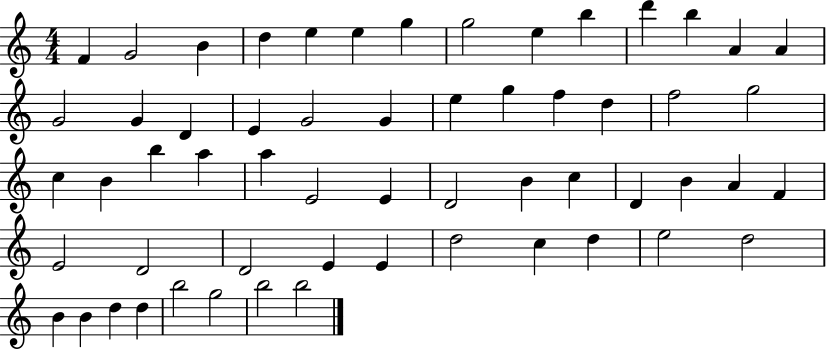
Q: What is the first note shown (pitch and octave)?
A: F4